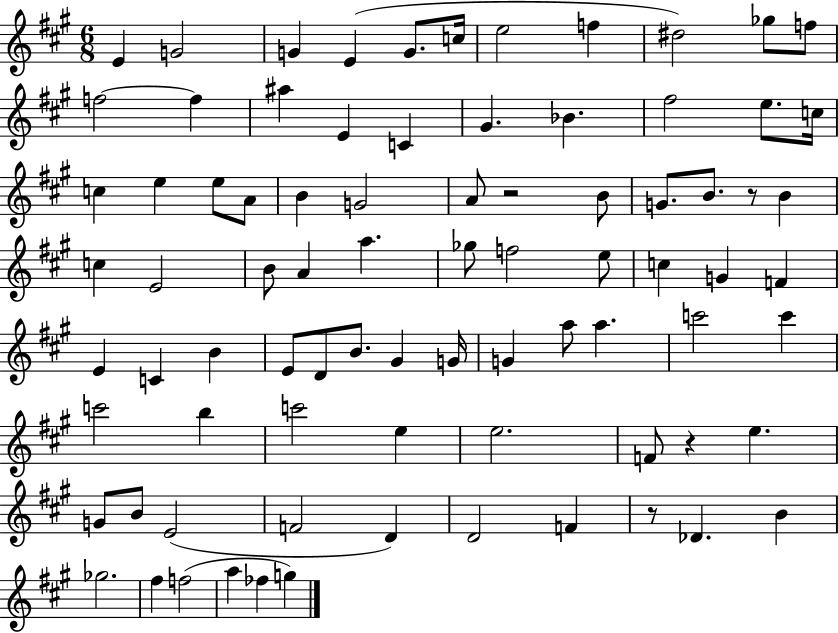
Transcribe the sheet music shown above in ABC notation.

X:1
T:
M:6/8
L:1/8
K:A
E2 =G4 | =G2 (E2 =G3/2 =c/2 | e4 =f2 | ^d4) _g =f |
=f4- =f2 | ^a2 E2 =C2 | G3 _B3 | f4 e3/2 =c/2 |
=c2 e2 e A | B2 =G4 | A z4 B | =G3/2 B3/2 z B2 |
=c2 E4 | B A2 a3 | _g =f4 e | =c2 =G2 =F2 |
E2 =C2 B2 | E D B3/2 G2 =G/2 | =G2 a a3 | =c'4 =c'2 |
=c'4 b2 | =c'4 e2 | e6 | =F z2 e3 |
=G B (E4 | =F4 D2) | D4 =F2 | z _D3 B2 |
_g6 | f2 (=f4 | a2 _f2 =g2) |]